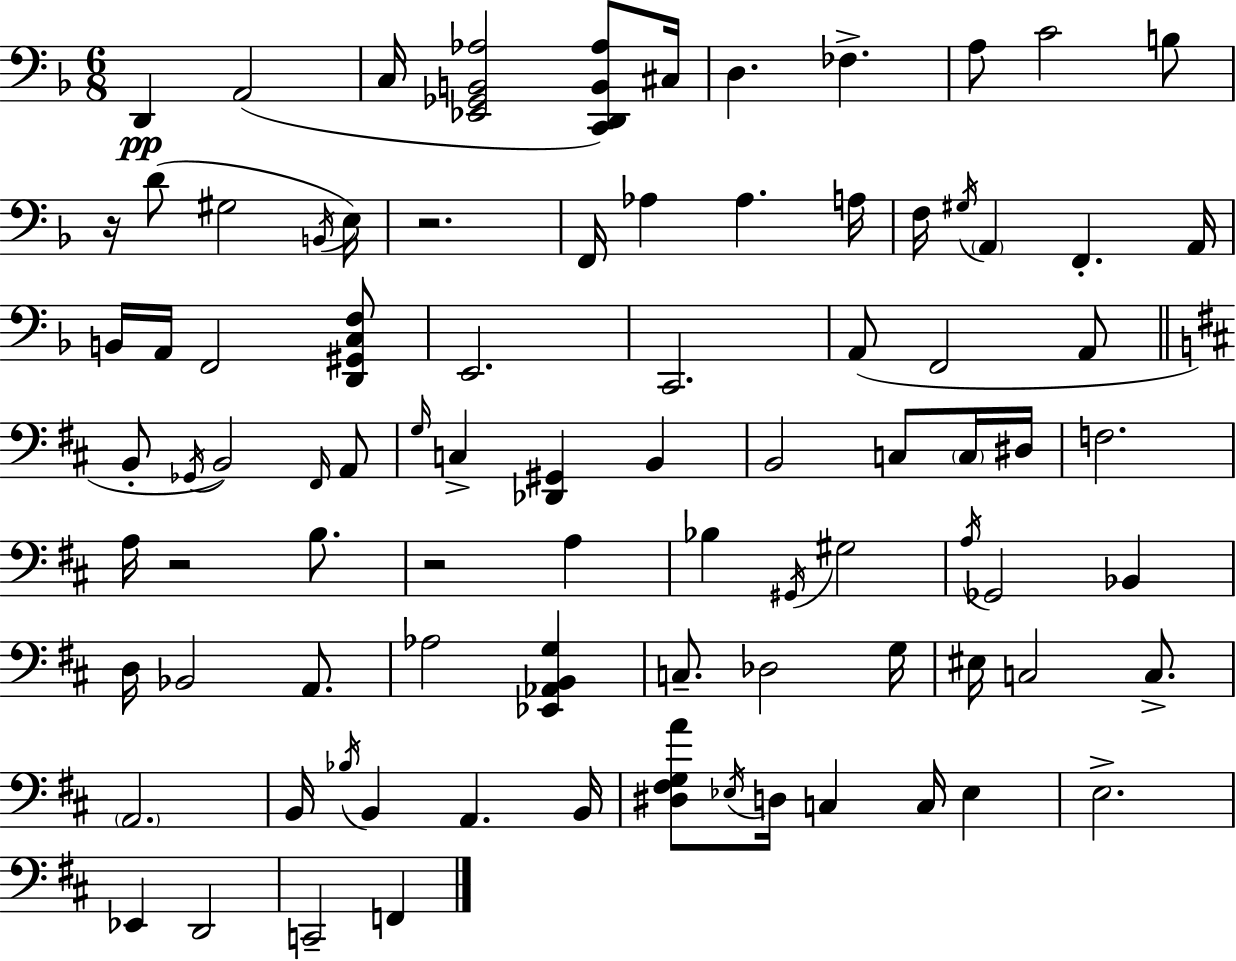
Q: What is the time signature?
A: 6/8